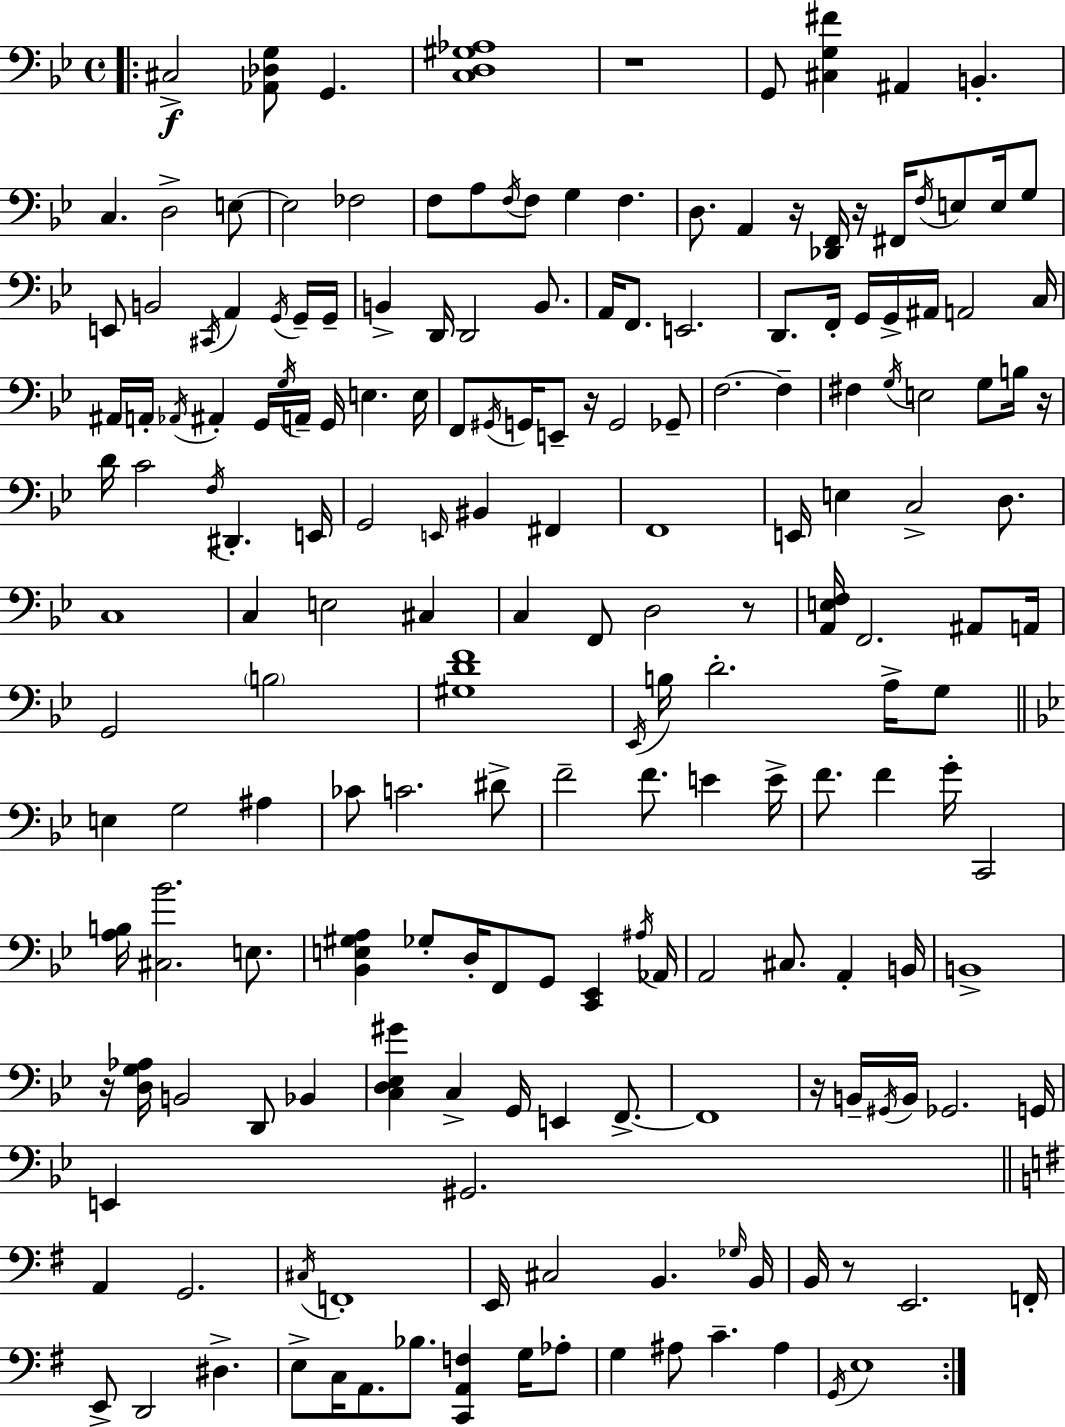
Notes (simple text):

C#3/h [Ab2,Db3,G3]/e G2/q. [C3,D3,G#3,Ab3]/w R/w G2/e [C#3,G3,F#4]/q A#2/q B2/q. C3/q. D3/h E3/e E3/h Fb3/h F3/e A3/e {F3/s} F3/e G3/q F3/q. D3/e. A2/q R/s [Db2,F2]/s R/s F#2/s {F3/s} E3/e E3/s G3/e E2/e B2/h {C#2/s} A2/q {G2/s} G2/s G2/s B2/q D2/s D2/h B2/e. A2/s F2/e. E2/h. D2/e. F2/s G2/s G2/s A#2/s A2/h C3/s A#2/s A2/s {Ab2/s} A#2/q G2/s {G3/s} A2/s G2/s E3/q. E3/s F2/e {G#2/s} G2/s E2/e R/s G2/h Gb2/e F3/h. F3/q F#3/q {G3/s} E3/h G3/e B3/s R/s D4/s C4/h {F3/s} D#2/q. E2/s G2/h {E2/s} B#2/q F#2/q F2/w E2/s E3/q C3/h D3/e. C3/w C3/q E3/h C#3/q C3/q F2/e D3/h R/e [A2,E3,F3]/s F2/h. A#2/e A2/s G2/h B3/h [G#3,D4,F4]/w {Eb2/s} B3/s D4/h. A3/s G3/e E3/q G3/h A#3/q Cb4/e C4/h. D#4/e F4/h F4/e. E4/q E4/s F4/e. F4/q G4/s C2/h [A3,B3]/s [C#3,Bb4]/h. E3/e. [Bb2,E3,G#3,A3]/q Gb3/e D3/s F2/e G2/e [C2,Eb2]/q {A#3/s} Ab2/s A2/h C#3/e. A2/q B2/s B2/w R/s [D3,G3,Ab3]/s B2/h D2/e Bb2/q [C3,D3,Eb3,G#4]/q C3/q G2/s E2/q F2/e. F2/w R/s B2/s {G#2/s} B2/s Gb2/h. G2/s E2/q G#2/h. A2/q G2/h. {C#3/s} F2/w E2/s C#3/h B2/q. {Gb3/s} B2/s B2/s R/e E2/h. F2/s E2/e D2/h D#3/q. E3/e C3/s A2/e. Bb3/e. [C2,A2,F3]/q G3/s Ab3/e G3/q A#3/e C4/q. A#3/q {G2/s} E3/w